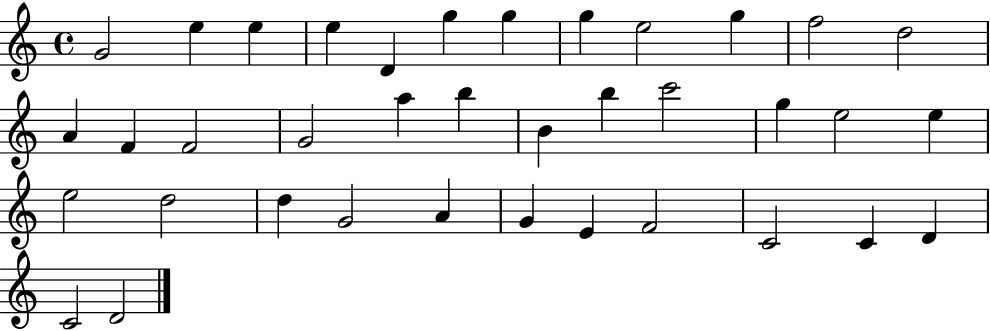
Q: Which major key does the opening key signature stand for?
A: C major